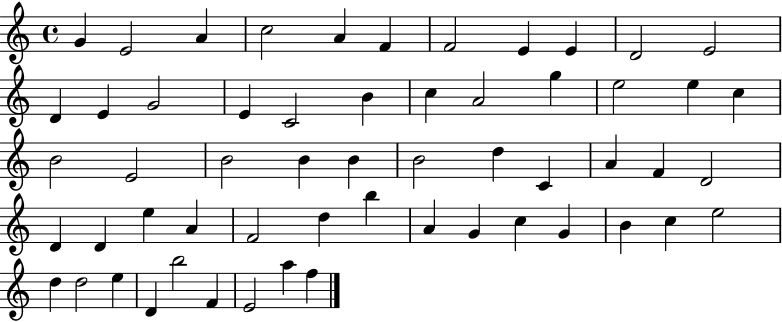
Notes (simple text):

G4/q E4/h A4/q C5/h A4/q F4/q F4/h E4/q E4/q D4/h E4/h D4/q E4/q G4/h E4/q C4/h B4/q C5/q A4/h G5/q E5/h E5/q C5/q B4/h E4/h B4/h B4/q B4/q B4/h D5/q C4/q A4/q F4/q D4/h D4/q D4/q E5/q A4/q F4/h D5/q B5/q A4/q G4/q C5/q G4/q B4/q C5/q E5/h D5/q D5/h E5/q D4/q B5/h F4/q E4/h A5/q F5/q